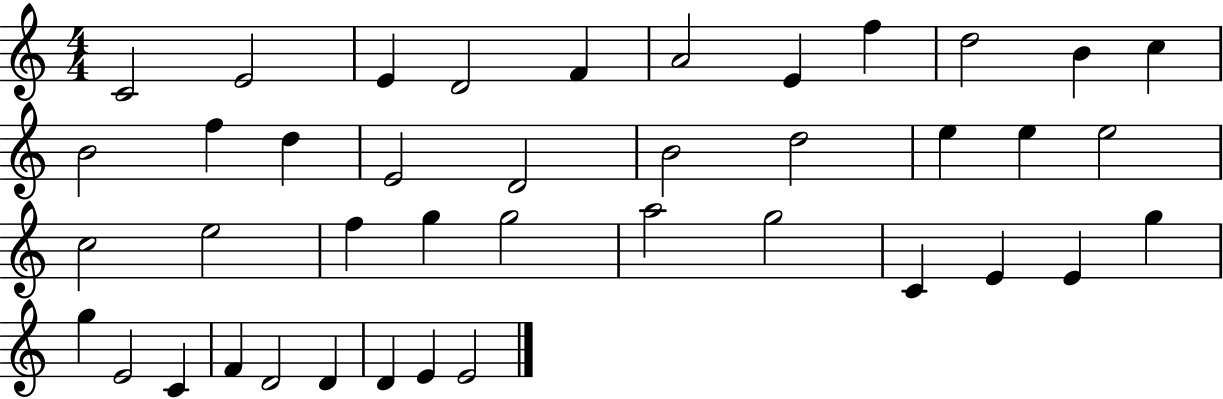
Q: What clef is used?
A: treble